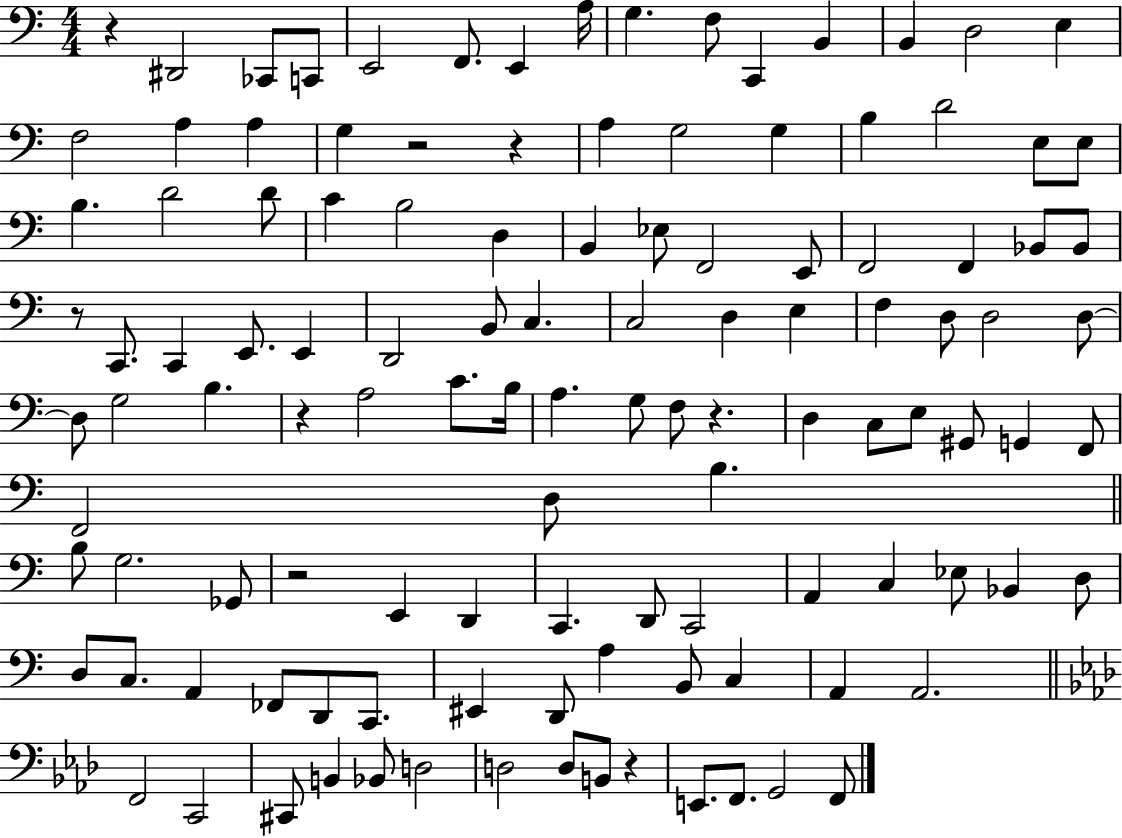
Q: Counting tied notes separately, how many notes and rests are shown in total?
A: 118